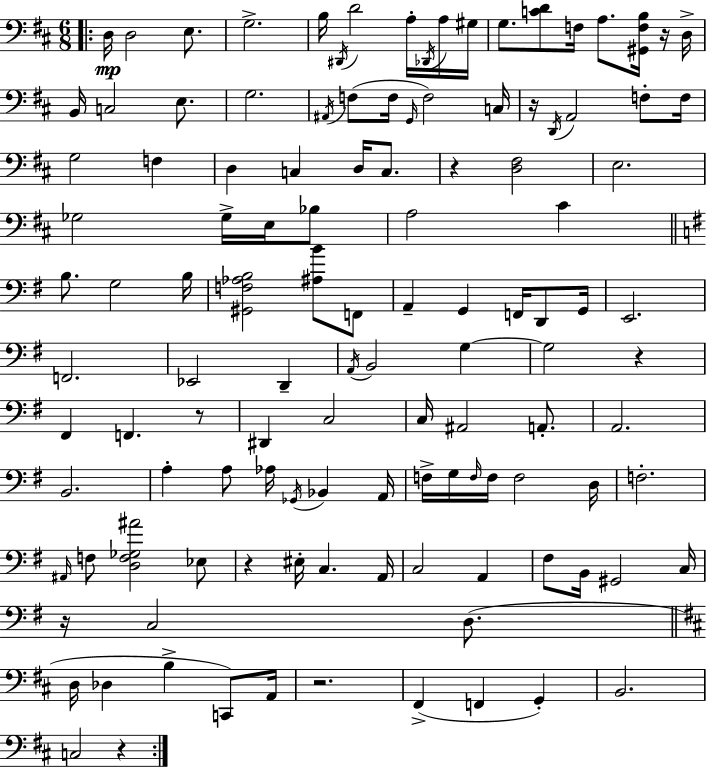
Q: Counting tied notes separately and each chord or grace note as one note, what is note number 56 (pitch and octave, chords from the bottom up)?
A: G2